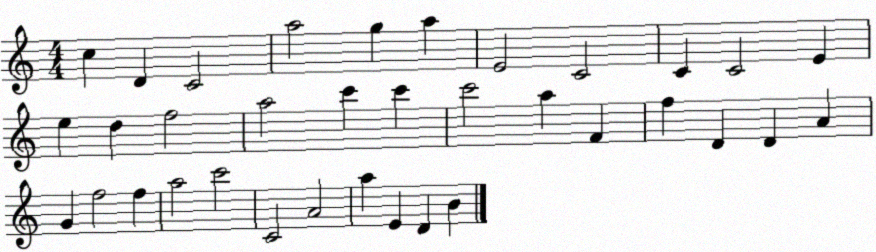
X:1
T:
M:4/4
L:1/8
K:C
c2 D2 C4 | a4 g2 a2 | E4 C4 | C2 C4 E2 |
e2 d2 f4 | a4 c'2 c'2 | c'4 a2 F2 | f2 D2 D2 A2 |
G2 f4 f2 | a4 c'4 | C4 A4 | a2 E2 D2 B2 |]